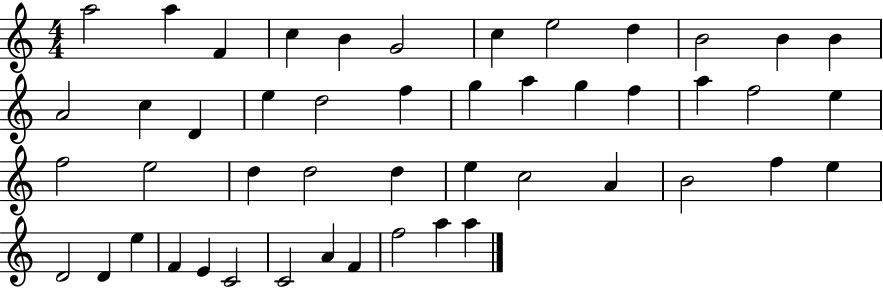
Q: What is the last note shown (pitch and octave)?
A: A5